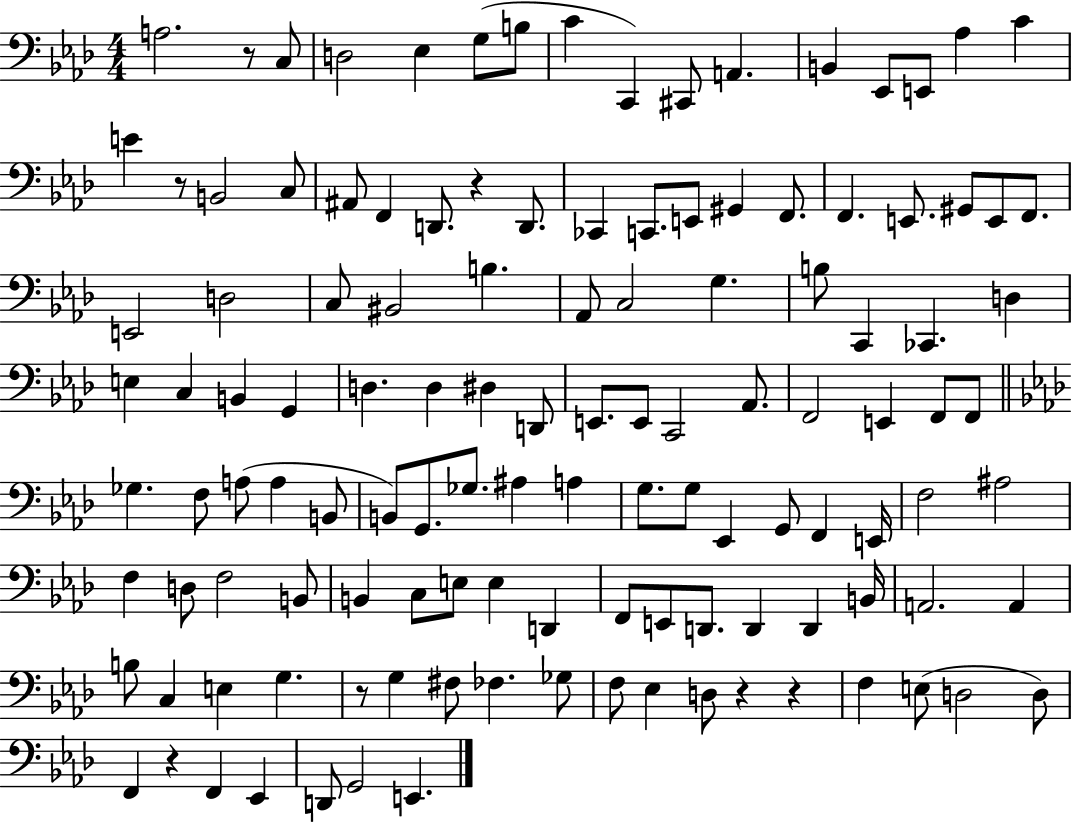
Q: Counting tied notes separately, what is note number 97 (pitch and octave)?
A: C3